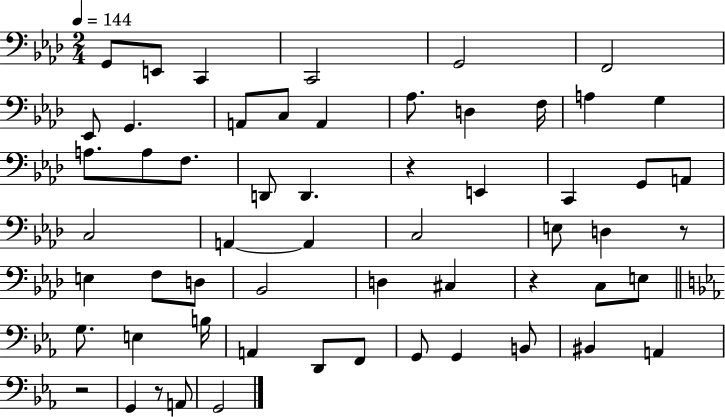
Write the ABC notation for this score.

X:1
T:
M:2/4
L:1/8
Q:1/4=144
K:Ab clef=bass
G,, =E,, C,,2 | C,,4 | G,,4 | F,,4 |
E,, G,,3 | =A,, C, =A,,2 | A,3/2 =D,2 F,/2 | =A,2 G,2 |
=A,3/2 =A, F,3/2 | =D,, =D,,3 | z2 =E,,2 | C,,2 G,, =A,, |
C,4 | =A,,2- =A,,2 | C,4 | =E, =D,2 z |
=E,2 F, =D, | B,,4 | =D,2 ^C,2 | z2 C, =E, ||
K:Eb clef=bass
G,3/2 =E,2 =B,/2 | =A,,2 D,, F,, | G,, G,,2 =B,, | ^B,,2 =A,,2 |
z4 | G,,2 z =A,, | G,,4 |]